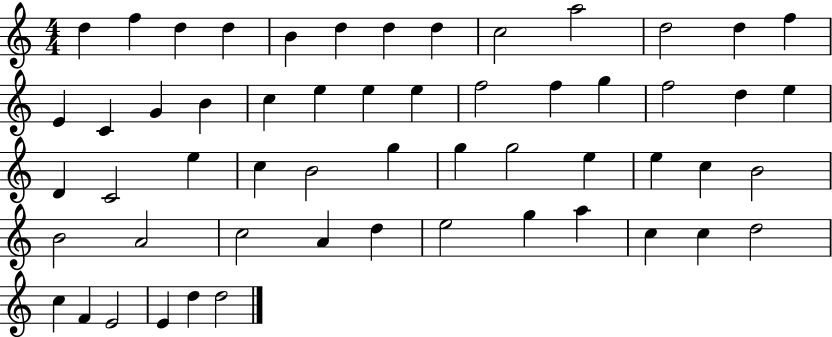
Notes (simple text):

D5/q F5/q D5/q D5/q B4/q D5/q D5/q D5/q C5/h A5/h D5/h D5/q F5/q E4/q C4/q G4/q B4/q C5/q E5/q E5/q E5/q F5/h F5/q G5/q F5/h D5/q E5/q D4/q C4/h E5/q C5/q B4/h G5/q G5/q G5/h E5/q E5/q C5/q B4/h B4/h A4/h C5/h A4/q D5/q E5/h G5/q A5/q C5/q C5/q D5/h C5/q F4/q E4/h E4/q D5/q D5/h